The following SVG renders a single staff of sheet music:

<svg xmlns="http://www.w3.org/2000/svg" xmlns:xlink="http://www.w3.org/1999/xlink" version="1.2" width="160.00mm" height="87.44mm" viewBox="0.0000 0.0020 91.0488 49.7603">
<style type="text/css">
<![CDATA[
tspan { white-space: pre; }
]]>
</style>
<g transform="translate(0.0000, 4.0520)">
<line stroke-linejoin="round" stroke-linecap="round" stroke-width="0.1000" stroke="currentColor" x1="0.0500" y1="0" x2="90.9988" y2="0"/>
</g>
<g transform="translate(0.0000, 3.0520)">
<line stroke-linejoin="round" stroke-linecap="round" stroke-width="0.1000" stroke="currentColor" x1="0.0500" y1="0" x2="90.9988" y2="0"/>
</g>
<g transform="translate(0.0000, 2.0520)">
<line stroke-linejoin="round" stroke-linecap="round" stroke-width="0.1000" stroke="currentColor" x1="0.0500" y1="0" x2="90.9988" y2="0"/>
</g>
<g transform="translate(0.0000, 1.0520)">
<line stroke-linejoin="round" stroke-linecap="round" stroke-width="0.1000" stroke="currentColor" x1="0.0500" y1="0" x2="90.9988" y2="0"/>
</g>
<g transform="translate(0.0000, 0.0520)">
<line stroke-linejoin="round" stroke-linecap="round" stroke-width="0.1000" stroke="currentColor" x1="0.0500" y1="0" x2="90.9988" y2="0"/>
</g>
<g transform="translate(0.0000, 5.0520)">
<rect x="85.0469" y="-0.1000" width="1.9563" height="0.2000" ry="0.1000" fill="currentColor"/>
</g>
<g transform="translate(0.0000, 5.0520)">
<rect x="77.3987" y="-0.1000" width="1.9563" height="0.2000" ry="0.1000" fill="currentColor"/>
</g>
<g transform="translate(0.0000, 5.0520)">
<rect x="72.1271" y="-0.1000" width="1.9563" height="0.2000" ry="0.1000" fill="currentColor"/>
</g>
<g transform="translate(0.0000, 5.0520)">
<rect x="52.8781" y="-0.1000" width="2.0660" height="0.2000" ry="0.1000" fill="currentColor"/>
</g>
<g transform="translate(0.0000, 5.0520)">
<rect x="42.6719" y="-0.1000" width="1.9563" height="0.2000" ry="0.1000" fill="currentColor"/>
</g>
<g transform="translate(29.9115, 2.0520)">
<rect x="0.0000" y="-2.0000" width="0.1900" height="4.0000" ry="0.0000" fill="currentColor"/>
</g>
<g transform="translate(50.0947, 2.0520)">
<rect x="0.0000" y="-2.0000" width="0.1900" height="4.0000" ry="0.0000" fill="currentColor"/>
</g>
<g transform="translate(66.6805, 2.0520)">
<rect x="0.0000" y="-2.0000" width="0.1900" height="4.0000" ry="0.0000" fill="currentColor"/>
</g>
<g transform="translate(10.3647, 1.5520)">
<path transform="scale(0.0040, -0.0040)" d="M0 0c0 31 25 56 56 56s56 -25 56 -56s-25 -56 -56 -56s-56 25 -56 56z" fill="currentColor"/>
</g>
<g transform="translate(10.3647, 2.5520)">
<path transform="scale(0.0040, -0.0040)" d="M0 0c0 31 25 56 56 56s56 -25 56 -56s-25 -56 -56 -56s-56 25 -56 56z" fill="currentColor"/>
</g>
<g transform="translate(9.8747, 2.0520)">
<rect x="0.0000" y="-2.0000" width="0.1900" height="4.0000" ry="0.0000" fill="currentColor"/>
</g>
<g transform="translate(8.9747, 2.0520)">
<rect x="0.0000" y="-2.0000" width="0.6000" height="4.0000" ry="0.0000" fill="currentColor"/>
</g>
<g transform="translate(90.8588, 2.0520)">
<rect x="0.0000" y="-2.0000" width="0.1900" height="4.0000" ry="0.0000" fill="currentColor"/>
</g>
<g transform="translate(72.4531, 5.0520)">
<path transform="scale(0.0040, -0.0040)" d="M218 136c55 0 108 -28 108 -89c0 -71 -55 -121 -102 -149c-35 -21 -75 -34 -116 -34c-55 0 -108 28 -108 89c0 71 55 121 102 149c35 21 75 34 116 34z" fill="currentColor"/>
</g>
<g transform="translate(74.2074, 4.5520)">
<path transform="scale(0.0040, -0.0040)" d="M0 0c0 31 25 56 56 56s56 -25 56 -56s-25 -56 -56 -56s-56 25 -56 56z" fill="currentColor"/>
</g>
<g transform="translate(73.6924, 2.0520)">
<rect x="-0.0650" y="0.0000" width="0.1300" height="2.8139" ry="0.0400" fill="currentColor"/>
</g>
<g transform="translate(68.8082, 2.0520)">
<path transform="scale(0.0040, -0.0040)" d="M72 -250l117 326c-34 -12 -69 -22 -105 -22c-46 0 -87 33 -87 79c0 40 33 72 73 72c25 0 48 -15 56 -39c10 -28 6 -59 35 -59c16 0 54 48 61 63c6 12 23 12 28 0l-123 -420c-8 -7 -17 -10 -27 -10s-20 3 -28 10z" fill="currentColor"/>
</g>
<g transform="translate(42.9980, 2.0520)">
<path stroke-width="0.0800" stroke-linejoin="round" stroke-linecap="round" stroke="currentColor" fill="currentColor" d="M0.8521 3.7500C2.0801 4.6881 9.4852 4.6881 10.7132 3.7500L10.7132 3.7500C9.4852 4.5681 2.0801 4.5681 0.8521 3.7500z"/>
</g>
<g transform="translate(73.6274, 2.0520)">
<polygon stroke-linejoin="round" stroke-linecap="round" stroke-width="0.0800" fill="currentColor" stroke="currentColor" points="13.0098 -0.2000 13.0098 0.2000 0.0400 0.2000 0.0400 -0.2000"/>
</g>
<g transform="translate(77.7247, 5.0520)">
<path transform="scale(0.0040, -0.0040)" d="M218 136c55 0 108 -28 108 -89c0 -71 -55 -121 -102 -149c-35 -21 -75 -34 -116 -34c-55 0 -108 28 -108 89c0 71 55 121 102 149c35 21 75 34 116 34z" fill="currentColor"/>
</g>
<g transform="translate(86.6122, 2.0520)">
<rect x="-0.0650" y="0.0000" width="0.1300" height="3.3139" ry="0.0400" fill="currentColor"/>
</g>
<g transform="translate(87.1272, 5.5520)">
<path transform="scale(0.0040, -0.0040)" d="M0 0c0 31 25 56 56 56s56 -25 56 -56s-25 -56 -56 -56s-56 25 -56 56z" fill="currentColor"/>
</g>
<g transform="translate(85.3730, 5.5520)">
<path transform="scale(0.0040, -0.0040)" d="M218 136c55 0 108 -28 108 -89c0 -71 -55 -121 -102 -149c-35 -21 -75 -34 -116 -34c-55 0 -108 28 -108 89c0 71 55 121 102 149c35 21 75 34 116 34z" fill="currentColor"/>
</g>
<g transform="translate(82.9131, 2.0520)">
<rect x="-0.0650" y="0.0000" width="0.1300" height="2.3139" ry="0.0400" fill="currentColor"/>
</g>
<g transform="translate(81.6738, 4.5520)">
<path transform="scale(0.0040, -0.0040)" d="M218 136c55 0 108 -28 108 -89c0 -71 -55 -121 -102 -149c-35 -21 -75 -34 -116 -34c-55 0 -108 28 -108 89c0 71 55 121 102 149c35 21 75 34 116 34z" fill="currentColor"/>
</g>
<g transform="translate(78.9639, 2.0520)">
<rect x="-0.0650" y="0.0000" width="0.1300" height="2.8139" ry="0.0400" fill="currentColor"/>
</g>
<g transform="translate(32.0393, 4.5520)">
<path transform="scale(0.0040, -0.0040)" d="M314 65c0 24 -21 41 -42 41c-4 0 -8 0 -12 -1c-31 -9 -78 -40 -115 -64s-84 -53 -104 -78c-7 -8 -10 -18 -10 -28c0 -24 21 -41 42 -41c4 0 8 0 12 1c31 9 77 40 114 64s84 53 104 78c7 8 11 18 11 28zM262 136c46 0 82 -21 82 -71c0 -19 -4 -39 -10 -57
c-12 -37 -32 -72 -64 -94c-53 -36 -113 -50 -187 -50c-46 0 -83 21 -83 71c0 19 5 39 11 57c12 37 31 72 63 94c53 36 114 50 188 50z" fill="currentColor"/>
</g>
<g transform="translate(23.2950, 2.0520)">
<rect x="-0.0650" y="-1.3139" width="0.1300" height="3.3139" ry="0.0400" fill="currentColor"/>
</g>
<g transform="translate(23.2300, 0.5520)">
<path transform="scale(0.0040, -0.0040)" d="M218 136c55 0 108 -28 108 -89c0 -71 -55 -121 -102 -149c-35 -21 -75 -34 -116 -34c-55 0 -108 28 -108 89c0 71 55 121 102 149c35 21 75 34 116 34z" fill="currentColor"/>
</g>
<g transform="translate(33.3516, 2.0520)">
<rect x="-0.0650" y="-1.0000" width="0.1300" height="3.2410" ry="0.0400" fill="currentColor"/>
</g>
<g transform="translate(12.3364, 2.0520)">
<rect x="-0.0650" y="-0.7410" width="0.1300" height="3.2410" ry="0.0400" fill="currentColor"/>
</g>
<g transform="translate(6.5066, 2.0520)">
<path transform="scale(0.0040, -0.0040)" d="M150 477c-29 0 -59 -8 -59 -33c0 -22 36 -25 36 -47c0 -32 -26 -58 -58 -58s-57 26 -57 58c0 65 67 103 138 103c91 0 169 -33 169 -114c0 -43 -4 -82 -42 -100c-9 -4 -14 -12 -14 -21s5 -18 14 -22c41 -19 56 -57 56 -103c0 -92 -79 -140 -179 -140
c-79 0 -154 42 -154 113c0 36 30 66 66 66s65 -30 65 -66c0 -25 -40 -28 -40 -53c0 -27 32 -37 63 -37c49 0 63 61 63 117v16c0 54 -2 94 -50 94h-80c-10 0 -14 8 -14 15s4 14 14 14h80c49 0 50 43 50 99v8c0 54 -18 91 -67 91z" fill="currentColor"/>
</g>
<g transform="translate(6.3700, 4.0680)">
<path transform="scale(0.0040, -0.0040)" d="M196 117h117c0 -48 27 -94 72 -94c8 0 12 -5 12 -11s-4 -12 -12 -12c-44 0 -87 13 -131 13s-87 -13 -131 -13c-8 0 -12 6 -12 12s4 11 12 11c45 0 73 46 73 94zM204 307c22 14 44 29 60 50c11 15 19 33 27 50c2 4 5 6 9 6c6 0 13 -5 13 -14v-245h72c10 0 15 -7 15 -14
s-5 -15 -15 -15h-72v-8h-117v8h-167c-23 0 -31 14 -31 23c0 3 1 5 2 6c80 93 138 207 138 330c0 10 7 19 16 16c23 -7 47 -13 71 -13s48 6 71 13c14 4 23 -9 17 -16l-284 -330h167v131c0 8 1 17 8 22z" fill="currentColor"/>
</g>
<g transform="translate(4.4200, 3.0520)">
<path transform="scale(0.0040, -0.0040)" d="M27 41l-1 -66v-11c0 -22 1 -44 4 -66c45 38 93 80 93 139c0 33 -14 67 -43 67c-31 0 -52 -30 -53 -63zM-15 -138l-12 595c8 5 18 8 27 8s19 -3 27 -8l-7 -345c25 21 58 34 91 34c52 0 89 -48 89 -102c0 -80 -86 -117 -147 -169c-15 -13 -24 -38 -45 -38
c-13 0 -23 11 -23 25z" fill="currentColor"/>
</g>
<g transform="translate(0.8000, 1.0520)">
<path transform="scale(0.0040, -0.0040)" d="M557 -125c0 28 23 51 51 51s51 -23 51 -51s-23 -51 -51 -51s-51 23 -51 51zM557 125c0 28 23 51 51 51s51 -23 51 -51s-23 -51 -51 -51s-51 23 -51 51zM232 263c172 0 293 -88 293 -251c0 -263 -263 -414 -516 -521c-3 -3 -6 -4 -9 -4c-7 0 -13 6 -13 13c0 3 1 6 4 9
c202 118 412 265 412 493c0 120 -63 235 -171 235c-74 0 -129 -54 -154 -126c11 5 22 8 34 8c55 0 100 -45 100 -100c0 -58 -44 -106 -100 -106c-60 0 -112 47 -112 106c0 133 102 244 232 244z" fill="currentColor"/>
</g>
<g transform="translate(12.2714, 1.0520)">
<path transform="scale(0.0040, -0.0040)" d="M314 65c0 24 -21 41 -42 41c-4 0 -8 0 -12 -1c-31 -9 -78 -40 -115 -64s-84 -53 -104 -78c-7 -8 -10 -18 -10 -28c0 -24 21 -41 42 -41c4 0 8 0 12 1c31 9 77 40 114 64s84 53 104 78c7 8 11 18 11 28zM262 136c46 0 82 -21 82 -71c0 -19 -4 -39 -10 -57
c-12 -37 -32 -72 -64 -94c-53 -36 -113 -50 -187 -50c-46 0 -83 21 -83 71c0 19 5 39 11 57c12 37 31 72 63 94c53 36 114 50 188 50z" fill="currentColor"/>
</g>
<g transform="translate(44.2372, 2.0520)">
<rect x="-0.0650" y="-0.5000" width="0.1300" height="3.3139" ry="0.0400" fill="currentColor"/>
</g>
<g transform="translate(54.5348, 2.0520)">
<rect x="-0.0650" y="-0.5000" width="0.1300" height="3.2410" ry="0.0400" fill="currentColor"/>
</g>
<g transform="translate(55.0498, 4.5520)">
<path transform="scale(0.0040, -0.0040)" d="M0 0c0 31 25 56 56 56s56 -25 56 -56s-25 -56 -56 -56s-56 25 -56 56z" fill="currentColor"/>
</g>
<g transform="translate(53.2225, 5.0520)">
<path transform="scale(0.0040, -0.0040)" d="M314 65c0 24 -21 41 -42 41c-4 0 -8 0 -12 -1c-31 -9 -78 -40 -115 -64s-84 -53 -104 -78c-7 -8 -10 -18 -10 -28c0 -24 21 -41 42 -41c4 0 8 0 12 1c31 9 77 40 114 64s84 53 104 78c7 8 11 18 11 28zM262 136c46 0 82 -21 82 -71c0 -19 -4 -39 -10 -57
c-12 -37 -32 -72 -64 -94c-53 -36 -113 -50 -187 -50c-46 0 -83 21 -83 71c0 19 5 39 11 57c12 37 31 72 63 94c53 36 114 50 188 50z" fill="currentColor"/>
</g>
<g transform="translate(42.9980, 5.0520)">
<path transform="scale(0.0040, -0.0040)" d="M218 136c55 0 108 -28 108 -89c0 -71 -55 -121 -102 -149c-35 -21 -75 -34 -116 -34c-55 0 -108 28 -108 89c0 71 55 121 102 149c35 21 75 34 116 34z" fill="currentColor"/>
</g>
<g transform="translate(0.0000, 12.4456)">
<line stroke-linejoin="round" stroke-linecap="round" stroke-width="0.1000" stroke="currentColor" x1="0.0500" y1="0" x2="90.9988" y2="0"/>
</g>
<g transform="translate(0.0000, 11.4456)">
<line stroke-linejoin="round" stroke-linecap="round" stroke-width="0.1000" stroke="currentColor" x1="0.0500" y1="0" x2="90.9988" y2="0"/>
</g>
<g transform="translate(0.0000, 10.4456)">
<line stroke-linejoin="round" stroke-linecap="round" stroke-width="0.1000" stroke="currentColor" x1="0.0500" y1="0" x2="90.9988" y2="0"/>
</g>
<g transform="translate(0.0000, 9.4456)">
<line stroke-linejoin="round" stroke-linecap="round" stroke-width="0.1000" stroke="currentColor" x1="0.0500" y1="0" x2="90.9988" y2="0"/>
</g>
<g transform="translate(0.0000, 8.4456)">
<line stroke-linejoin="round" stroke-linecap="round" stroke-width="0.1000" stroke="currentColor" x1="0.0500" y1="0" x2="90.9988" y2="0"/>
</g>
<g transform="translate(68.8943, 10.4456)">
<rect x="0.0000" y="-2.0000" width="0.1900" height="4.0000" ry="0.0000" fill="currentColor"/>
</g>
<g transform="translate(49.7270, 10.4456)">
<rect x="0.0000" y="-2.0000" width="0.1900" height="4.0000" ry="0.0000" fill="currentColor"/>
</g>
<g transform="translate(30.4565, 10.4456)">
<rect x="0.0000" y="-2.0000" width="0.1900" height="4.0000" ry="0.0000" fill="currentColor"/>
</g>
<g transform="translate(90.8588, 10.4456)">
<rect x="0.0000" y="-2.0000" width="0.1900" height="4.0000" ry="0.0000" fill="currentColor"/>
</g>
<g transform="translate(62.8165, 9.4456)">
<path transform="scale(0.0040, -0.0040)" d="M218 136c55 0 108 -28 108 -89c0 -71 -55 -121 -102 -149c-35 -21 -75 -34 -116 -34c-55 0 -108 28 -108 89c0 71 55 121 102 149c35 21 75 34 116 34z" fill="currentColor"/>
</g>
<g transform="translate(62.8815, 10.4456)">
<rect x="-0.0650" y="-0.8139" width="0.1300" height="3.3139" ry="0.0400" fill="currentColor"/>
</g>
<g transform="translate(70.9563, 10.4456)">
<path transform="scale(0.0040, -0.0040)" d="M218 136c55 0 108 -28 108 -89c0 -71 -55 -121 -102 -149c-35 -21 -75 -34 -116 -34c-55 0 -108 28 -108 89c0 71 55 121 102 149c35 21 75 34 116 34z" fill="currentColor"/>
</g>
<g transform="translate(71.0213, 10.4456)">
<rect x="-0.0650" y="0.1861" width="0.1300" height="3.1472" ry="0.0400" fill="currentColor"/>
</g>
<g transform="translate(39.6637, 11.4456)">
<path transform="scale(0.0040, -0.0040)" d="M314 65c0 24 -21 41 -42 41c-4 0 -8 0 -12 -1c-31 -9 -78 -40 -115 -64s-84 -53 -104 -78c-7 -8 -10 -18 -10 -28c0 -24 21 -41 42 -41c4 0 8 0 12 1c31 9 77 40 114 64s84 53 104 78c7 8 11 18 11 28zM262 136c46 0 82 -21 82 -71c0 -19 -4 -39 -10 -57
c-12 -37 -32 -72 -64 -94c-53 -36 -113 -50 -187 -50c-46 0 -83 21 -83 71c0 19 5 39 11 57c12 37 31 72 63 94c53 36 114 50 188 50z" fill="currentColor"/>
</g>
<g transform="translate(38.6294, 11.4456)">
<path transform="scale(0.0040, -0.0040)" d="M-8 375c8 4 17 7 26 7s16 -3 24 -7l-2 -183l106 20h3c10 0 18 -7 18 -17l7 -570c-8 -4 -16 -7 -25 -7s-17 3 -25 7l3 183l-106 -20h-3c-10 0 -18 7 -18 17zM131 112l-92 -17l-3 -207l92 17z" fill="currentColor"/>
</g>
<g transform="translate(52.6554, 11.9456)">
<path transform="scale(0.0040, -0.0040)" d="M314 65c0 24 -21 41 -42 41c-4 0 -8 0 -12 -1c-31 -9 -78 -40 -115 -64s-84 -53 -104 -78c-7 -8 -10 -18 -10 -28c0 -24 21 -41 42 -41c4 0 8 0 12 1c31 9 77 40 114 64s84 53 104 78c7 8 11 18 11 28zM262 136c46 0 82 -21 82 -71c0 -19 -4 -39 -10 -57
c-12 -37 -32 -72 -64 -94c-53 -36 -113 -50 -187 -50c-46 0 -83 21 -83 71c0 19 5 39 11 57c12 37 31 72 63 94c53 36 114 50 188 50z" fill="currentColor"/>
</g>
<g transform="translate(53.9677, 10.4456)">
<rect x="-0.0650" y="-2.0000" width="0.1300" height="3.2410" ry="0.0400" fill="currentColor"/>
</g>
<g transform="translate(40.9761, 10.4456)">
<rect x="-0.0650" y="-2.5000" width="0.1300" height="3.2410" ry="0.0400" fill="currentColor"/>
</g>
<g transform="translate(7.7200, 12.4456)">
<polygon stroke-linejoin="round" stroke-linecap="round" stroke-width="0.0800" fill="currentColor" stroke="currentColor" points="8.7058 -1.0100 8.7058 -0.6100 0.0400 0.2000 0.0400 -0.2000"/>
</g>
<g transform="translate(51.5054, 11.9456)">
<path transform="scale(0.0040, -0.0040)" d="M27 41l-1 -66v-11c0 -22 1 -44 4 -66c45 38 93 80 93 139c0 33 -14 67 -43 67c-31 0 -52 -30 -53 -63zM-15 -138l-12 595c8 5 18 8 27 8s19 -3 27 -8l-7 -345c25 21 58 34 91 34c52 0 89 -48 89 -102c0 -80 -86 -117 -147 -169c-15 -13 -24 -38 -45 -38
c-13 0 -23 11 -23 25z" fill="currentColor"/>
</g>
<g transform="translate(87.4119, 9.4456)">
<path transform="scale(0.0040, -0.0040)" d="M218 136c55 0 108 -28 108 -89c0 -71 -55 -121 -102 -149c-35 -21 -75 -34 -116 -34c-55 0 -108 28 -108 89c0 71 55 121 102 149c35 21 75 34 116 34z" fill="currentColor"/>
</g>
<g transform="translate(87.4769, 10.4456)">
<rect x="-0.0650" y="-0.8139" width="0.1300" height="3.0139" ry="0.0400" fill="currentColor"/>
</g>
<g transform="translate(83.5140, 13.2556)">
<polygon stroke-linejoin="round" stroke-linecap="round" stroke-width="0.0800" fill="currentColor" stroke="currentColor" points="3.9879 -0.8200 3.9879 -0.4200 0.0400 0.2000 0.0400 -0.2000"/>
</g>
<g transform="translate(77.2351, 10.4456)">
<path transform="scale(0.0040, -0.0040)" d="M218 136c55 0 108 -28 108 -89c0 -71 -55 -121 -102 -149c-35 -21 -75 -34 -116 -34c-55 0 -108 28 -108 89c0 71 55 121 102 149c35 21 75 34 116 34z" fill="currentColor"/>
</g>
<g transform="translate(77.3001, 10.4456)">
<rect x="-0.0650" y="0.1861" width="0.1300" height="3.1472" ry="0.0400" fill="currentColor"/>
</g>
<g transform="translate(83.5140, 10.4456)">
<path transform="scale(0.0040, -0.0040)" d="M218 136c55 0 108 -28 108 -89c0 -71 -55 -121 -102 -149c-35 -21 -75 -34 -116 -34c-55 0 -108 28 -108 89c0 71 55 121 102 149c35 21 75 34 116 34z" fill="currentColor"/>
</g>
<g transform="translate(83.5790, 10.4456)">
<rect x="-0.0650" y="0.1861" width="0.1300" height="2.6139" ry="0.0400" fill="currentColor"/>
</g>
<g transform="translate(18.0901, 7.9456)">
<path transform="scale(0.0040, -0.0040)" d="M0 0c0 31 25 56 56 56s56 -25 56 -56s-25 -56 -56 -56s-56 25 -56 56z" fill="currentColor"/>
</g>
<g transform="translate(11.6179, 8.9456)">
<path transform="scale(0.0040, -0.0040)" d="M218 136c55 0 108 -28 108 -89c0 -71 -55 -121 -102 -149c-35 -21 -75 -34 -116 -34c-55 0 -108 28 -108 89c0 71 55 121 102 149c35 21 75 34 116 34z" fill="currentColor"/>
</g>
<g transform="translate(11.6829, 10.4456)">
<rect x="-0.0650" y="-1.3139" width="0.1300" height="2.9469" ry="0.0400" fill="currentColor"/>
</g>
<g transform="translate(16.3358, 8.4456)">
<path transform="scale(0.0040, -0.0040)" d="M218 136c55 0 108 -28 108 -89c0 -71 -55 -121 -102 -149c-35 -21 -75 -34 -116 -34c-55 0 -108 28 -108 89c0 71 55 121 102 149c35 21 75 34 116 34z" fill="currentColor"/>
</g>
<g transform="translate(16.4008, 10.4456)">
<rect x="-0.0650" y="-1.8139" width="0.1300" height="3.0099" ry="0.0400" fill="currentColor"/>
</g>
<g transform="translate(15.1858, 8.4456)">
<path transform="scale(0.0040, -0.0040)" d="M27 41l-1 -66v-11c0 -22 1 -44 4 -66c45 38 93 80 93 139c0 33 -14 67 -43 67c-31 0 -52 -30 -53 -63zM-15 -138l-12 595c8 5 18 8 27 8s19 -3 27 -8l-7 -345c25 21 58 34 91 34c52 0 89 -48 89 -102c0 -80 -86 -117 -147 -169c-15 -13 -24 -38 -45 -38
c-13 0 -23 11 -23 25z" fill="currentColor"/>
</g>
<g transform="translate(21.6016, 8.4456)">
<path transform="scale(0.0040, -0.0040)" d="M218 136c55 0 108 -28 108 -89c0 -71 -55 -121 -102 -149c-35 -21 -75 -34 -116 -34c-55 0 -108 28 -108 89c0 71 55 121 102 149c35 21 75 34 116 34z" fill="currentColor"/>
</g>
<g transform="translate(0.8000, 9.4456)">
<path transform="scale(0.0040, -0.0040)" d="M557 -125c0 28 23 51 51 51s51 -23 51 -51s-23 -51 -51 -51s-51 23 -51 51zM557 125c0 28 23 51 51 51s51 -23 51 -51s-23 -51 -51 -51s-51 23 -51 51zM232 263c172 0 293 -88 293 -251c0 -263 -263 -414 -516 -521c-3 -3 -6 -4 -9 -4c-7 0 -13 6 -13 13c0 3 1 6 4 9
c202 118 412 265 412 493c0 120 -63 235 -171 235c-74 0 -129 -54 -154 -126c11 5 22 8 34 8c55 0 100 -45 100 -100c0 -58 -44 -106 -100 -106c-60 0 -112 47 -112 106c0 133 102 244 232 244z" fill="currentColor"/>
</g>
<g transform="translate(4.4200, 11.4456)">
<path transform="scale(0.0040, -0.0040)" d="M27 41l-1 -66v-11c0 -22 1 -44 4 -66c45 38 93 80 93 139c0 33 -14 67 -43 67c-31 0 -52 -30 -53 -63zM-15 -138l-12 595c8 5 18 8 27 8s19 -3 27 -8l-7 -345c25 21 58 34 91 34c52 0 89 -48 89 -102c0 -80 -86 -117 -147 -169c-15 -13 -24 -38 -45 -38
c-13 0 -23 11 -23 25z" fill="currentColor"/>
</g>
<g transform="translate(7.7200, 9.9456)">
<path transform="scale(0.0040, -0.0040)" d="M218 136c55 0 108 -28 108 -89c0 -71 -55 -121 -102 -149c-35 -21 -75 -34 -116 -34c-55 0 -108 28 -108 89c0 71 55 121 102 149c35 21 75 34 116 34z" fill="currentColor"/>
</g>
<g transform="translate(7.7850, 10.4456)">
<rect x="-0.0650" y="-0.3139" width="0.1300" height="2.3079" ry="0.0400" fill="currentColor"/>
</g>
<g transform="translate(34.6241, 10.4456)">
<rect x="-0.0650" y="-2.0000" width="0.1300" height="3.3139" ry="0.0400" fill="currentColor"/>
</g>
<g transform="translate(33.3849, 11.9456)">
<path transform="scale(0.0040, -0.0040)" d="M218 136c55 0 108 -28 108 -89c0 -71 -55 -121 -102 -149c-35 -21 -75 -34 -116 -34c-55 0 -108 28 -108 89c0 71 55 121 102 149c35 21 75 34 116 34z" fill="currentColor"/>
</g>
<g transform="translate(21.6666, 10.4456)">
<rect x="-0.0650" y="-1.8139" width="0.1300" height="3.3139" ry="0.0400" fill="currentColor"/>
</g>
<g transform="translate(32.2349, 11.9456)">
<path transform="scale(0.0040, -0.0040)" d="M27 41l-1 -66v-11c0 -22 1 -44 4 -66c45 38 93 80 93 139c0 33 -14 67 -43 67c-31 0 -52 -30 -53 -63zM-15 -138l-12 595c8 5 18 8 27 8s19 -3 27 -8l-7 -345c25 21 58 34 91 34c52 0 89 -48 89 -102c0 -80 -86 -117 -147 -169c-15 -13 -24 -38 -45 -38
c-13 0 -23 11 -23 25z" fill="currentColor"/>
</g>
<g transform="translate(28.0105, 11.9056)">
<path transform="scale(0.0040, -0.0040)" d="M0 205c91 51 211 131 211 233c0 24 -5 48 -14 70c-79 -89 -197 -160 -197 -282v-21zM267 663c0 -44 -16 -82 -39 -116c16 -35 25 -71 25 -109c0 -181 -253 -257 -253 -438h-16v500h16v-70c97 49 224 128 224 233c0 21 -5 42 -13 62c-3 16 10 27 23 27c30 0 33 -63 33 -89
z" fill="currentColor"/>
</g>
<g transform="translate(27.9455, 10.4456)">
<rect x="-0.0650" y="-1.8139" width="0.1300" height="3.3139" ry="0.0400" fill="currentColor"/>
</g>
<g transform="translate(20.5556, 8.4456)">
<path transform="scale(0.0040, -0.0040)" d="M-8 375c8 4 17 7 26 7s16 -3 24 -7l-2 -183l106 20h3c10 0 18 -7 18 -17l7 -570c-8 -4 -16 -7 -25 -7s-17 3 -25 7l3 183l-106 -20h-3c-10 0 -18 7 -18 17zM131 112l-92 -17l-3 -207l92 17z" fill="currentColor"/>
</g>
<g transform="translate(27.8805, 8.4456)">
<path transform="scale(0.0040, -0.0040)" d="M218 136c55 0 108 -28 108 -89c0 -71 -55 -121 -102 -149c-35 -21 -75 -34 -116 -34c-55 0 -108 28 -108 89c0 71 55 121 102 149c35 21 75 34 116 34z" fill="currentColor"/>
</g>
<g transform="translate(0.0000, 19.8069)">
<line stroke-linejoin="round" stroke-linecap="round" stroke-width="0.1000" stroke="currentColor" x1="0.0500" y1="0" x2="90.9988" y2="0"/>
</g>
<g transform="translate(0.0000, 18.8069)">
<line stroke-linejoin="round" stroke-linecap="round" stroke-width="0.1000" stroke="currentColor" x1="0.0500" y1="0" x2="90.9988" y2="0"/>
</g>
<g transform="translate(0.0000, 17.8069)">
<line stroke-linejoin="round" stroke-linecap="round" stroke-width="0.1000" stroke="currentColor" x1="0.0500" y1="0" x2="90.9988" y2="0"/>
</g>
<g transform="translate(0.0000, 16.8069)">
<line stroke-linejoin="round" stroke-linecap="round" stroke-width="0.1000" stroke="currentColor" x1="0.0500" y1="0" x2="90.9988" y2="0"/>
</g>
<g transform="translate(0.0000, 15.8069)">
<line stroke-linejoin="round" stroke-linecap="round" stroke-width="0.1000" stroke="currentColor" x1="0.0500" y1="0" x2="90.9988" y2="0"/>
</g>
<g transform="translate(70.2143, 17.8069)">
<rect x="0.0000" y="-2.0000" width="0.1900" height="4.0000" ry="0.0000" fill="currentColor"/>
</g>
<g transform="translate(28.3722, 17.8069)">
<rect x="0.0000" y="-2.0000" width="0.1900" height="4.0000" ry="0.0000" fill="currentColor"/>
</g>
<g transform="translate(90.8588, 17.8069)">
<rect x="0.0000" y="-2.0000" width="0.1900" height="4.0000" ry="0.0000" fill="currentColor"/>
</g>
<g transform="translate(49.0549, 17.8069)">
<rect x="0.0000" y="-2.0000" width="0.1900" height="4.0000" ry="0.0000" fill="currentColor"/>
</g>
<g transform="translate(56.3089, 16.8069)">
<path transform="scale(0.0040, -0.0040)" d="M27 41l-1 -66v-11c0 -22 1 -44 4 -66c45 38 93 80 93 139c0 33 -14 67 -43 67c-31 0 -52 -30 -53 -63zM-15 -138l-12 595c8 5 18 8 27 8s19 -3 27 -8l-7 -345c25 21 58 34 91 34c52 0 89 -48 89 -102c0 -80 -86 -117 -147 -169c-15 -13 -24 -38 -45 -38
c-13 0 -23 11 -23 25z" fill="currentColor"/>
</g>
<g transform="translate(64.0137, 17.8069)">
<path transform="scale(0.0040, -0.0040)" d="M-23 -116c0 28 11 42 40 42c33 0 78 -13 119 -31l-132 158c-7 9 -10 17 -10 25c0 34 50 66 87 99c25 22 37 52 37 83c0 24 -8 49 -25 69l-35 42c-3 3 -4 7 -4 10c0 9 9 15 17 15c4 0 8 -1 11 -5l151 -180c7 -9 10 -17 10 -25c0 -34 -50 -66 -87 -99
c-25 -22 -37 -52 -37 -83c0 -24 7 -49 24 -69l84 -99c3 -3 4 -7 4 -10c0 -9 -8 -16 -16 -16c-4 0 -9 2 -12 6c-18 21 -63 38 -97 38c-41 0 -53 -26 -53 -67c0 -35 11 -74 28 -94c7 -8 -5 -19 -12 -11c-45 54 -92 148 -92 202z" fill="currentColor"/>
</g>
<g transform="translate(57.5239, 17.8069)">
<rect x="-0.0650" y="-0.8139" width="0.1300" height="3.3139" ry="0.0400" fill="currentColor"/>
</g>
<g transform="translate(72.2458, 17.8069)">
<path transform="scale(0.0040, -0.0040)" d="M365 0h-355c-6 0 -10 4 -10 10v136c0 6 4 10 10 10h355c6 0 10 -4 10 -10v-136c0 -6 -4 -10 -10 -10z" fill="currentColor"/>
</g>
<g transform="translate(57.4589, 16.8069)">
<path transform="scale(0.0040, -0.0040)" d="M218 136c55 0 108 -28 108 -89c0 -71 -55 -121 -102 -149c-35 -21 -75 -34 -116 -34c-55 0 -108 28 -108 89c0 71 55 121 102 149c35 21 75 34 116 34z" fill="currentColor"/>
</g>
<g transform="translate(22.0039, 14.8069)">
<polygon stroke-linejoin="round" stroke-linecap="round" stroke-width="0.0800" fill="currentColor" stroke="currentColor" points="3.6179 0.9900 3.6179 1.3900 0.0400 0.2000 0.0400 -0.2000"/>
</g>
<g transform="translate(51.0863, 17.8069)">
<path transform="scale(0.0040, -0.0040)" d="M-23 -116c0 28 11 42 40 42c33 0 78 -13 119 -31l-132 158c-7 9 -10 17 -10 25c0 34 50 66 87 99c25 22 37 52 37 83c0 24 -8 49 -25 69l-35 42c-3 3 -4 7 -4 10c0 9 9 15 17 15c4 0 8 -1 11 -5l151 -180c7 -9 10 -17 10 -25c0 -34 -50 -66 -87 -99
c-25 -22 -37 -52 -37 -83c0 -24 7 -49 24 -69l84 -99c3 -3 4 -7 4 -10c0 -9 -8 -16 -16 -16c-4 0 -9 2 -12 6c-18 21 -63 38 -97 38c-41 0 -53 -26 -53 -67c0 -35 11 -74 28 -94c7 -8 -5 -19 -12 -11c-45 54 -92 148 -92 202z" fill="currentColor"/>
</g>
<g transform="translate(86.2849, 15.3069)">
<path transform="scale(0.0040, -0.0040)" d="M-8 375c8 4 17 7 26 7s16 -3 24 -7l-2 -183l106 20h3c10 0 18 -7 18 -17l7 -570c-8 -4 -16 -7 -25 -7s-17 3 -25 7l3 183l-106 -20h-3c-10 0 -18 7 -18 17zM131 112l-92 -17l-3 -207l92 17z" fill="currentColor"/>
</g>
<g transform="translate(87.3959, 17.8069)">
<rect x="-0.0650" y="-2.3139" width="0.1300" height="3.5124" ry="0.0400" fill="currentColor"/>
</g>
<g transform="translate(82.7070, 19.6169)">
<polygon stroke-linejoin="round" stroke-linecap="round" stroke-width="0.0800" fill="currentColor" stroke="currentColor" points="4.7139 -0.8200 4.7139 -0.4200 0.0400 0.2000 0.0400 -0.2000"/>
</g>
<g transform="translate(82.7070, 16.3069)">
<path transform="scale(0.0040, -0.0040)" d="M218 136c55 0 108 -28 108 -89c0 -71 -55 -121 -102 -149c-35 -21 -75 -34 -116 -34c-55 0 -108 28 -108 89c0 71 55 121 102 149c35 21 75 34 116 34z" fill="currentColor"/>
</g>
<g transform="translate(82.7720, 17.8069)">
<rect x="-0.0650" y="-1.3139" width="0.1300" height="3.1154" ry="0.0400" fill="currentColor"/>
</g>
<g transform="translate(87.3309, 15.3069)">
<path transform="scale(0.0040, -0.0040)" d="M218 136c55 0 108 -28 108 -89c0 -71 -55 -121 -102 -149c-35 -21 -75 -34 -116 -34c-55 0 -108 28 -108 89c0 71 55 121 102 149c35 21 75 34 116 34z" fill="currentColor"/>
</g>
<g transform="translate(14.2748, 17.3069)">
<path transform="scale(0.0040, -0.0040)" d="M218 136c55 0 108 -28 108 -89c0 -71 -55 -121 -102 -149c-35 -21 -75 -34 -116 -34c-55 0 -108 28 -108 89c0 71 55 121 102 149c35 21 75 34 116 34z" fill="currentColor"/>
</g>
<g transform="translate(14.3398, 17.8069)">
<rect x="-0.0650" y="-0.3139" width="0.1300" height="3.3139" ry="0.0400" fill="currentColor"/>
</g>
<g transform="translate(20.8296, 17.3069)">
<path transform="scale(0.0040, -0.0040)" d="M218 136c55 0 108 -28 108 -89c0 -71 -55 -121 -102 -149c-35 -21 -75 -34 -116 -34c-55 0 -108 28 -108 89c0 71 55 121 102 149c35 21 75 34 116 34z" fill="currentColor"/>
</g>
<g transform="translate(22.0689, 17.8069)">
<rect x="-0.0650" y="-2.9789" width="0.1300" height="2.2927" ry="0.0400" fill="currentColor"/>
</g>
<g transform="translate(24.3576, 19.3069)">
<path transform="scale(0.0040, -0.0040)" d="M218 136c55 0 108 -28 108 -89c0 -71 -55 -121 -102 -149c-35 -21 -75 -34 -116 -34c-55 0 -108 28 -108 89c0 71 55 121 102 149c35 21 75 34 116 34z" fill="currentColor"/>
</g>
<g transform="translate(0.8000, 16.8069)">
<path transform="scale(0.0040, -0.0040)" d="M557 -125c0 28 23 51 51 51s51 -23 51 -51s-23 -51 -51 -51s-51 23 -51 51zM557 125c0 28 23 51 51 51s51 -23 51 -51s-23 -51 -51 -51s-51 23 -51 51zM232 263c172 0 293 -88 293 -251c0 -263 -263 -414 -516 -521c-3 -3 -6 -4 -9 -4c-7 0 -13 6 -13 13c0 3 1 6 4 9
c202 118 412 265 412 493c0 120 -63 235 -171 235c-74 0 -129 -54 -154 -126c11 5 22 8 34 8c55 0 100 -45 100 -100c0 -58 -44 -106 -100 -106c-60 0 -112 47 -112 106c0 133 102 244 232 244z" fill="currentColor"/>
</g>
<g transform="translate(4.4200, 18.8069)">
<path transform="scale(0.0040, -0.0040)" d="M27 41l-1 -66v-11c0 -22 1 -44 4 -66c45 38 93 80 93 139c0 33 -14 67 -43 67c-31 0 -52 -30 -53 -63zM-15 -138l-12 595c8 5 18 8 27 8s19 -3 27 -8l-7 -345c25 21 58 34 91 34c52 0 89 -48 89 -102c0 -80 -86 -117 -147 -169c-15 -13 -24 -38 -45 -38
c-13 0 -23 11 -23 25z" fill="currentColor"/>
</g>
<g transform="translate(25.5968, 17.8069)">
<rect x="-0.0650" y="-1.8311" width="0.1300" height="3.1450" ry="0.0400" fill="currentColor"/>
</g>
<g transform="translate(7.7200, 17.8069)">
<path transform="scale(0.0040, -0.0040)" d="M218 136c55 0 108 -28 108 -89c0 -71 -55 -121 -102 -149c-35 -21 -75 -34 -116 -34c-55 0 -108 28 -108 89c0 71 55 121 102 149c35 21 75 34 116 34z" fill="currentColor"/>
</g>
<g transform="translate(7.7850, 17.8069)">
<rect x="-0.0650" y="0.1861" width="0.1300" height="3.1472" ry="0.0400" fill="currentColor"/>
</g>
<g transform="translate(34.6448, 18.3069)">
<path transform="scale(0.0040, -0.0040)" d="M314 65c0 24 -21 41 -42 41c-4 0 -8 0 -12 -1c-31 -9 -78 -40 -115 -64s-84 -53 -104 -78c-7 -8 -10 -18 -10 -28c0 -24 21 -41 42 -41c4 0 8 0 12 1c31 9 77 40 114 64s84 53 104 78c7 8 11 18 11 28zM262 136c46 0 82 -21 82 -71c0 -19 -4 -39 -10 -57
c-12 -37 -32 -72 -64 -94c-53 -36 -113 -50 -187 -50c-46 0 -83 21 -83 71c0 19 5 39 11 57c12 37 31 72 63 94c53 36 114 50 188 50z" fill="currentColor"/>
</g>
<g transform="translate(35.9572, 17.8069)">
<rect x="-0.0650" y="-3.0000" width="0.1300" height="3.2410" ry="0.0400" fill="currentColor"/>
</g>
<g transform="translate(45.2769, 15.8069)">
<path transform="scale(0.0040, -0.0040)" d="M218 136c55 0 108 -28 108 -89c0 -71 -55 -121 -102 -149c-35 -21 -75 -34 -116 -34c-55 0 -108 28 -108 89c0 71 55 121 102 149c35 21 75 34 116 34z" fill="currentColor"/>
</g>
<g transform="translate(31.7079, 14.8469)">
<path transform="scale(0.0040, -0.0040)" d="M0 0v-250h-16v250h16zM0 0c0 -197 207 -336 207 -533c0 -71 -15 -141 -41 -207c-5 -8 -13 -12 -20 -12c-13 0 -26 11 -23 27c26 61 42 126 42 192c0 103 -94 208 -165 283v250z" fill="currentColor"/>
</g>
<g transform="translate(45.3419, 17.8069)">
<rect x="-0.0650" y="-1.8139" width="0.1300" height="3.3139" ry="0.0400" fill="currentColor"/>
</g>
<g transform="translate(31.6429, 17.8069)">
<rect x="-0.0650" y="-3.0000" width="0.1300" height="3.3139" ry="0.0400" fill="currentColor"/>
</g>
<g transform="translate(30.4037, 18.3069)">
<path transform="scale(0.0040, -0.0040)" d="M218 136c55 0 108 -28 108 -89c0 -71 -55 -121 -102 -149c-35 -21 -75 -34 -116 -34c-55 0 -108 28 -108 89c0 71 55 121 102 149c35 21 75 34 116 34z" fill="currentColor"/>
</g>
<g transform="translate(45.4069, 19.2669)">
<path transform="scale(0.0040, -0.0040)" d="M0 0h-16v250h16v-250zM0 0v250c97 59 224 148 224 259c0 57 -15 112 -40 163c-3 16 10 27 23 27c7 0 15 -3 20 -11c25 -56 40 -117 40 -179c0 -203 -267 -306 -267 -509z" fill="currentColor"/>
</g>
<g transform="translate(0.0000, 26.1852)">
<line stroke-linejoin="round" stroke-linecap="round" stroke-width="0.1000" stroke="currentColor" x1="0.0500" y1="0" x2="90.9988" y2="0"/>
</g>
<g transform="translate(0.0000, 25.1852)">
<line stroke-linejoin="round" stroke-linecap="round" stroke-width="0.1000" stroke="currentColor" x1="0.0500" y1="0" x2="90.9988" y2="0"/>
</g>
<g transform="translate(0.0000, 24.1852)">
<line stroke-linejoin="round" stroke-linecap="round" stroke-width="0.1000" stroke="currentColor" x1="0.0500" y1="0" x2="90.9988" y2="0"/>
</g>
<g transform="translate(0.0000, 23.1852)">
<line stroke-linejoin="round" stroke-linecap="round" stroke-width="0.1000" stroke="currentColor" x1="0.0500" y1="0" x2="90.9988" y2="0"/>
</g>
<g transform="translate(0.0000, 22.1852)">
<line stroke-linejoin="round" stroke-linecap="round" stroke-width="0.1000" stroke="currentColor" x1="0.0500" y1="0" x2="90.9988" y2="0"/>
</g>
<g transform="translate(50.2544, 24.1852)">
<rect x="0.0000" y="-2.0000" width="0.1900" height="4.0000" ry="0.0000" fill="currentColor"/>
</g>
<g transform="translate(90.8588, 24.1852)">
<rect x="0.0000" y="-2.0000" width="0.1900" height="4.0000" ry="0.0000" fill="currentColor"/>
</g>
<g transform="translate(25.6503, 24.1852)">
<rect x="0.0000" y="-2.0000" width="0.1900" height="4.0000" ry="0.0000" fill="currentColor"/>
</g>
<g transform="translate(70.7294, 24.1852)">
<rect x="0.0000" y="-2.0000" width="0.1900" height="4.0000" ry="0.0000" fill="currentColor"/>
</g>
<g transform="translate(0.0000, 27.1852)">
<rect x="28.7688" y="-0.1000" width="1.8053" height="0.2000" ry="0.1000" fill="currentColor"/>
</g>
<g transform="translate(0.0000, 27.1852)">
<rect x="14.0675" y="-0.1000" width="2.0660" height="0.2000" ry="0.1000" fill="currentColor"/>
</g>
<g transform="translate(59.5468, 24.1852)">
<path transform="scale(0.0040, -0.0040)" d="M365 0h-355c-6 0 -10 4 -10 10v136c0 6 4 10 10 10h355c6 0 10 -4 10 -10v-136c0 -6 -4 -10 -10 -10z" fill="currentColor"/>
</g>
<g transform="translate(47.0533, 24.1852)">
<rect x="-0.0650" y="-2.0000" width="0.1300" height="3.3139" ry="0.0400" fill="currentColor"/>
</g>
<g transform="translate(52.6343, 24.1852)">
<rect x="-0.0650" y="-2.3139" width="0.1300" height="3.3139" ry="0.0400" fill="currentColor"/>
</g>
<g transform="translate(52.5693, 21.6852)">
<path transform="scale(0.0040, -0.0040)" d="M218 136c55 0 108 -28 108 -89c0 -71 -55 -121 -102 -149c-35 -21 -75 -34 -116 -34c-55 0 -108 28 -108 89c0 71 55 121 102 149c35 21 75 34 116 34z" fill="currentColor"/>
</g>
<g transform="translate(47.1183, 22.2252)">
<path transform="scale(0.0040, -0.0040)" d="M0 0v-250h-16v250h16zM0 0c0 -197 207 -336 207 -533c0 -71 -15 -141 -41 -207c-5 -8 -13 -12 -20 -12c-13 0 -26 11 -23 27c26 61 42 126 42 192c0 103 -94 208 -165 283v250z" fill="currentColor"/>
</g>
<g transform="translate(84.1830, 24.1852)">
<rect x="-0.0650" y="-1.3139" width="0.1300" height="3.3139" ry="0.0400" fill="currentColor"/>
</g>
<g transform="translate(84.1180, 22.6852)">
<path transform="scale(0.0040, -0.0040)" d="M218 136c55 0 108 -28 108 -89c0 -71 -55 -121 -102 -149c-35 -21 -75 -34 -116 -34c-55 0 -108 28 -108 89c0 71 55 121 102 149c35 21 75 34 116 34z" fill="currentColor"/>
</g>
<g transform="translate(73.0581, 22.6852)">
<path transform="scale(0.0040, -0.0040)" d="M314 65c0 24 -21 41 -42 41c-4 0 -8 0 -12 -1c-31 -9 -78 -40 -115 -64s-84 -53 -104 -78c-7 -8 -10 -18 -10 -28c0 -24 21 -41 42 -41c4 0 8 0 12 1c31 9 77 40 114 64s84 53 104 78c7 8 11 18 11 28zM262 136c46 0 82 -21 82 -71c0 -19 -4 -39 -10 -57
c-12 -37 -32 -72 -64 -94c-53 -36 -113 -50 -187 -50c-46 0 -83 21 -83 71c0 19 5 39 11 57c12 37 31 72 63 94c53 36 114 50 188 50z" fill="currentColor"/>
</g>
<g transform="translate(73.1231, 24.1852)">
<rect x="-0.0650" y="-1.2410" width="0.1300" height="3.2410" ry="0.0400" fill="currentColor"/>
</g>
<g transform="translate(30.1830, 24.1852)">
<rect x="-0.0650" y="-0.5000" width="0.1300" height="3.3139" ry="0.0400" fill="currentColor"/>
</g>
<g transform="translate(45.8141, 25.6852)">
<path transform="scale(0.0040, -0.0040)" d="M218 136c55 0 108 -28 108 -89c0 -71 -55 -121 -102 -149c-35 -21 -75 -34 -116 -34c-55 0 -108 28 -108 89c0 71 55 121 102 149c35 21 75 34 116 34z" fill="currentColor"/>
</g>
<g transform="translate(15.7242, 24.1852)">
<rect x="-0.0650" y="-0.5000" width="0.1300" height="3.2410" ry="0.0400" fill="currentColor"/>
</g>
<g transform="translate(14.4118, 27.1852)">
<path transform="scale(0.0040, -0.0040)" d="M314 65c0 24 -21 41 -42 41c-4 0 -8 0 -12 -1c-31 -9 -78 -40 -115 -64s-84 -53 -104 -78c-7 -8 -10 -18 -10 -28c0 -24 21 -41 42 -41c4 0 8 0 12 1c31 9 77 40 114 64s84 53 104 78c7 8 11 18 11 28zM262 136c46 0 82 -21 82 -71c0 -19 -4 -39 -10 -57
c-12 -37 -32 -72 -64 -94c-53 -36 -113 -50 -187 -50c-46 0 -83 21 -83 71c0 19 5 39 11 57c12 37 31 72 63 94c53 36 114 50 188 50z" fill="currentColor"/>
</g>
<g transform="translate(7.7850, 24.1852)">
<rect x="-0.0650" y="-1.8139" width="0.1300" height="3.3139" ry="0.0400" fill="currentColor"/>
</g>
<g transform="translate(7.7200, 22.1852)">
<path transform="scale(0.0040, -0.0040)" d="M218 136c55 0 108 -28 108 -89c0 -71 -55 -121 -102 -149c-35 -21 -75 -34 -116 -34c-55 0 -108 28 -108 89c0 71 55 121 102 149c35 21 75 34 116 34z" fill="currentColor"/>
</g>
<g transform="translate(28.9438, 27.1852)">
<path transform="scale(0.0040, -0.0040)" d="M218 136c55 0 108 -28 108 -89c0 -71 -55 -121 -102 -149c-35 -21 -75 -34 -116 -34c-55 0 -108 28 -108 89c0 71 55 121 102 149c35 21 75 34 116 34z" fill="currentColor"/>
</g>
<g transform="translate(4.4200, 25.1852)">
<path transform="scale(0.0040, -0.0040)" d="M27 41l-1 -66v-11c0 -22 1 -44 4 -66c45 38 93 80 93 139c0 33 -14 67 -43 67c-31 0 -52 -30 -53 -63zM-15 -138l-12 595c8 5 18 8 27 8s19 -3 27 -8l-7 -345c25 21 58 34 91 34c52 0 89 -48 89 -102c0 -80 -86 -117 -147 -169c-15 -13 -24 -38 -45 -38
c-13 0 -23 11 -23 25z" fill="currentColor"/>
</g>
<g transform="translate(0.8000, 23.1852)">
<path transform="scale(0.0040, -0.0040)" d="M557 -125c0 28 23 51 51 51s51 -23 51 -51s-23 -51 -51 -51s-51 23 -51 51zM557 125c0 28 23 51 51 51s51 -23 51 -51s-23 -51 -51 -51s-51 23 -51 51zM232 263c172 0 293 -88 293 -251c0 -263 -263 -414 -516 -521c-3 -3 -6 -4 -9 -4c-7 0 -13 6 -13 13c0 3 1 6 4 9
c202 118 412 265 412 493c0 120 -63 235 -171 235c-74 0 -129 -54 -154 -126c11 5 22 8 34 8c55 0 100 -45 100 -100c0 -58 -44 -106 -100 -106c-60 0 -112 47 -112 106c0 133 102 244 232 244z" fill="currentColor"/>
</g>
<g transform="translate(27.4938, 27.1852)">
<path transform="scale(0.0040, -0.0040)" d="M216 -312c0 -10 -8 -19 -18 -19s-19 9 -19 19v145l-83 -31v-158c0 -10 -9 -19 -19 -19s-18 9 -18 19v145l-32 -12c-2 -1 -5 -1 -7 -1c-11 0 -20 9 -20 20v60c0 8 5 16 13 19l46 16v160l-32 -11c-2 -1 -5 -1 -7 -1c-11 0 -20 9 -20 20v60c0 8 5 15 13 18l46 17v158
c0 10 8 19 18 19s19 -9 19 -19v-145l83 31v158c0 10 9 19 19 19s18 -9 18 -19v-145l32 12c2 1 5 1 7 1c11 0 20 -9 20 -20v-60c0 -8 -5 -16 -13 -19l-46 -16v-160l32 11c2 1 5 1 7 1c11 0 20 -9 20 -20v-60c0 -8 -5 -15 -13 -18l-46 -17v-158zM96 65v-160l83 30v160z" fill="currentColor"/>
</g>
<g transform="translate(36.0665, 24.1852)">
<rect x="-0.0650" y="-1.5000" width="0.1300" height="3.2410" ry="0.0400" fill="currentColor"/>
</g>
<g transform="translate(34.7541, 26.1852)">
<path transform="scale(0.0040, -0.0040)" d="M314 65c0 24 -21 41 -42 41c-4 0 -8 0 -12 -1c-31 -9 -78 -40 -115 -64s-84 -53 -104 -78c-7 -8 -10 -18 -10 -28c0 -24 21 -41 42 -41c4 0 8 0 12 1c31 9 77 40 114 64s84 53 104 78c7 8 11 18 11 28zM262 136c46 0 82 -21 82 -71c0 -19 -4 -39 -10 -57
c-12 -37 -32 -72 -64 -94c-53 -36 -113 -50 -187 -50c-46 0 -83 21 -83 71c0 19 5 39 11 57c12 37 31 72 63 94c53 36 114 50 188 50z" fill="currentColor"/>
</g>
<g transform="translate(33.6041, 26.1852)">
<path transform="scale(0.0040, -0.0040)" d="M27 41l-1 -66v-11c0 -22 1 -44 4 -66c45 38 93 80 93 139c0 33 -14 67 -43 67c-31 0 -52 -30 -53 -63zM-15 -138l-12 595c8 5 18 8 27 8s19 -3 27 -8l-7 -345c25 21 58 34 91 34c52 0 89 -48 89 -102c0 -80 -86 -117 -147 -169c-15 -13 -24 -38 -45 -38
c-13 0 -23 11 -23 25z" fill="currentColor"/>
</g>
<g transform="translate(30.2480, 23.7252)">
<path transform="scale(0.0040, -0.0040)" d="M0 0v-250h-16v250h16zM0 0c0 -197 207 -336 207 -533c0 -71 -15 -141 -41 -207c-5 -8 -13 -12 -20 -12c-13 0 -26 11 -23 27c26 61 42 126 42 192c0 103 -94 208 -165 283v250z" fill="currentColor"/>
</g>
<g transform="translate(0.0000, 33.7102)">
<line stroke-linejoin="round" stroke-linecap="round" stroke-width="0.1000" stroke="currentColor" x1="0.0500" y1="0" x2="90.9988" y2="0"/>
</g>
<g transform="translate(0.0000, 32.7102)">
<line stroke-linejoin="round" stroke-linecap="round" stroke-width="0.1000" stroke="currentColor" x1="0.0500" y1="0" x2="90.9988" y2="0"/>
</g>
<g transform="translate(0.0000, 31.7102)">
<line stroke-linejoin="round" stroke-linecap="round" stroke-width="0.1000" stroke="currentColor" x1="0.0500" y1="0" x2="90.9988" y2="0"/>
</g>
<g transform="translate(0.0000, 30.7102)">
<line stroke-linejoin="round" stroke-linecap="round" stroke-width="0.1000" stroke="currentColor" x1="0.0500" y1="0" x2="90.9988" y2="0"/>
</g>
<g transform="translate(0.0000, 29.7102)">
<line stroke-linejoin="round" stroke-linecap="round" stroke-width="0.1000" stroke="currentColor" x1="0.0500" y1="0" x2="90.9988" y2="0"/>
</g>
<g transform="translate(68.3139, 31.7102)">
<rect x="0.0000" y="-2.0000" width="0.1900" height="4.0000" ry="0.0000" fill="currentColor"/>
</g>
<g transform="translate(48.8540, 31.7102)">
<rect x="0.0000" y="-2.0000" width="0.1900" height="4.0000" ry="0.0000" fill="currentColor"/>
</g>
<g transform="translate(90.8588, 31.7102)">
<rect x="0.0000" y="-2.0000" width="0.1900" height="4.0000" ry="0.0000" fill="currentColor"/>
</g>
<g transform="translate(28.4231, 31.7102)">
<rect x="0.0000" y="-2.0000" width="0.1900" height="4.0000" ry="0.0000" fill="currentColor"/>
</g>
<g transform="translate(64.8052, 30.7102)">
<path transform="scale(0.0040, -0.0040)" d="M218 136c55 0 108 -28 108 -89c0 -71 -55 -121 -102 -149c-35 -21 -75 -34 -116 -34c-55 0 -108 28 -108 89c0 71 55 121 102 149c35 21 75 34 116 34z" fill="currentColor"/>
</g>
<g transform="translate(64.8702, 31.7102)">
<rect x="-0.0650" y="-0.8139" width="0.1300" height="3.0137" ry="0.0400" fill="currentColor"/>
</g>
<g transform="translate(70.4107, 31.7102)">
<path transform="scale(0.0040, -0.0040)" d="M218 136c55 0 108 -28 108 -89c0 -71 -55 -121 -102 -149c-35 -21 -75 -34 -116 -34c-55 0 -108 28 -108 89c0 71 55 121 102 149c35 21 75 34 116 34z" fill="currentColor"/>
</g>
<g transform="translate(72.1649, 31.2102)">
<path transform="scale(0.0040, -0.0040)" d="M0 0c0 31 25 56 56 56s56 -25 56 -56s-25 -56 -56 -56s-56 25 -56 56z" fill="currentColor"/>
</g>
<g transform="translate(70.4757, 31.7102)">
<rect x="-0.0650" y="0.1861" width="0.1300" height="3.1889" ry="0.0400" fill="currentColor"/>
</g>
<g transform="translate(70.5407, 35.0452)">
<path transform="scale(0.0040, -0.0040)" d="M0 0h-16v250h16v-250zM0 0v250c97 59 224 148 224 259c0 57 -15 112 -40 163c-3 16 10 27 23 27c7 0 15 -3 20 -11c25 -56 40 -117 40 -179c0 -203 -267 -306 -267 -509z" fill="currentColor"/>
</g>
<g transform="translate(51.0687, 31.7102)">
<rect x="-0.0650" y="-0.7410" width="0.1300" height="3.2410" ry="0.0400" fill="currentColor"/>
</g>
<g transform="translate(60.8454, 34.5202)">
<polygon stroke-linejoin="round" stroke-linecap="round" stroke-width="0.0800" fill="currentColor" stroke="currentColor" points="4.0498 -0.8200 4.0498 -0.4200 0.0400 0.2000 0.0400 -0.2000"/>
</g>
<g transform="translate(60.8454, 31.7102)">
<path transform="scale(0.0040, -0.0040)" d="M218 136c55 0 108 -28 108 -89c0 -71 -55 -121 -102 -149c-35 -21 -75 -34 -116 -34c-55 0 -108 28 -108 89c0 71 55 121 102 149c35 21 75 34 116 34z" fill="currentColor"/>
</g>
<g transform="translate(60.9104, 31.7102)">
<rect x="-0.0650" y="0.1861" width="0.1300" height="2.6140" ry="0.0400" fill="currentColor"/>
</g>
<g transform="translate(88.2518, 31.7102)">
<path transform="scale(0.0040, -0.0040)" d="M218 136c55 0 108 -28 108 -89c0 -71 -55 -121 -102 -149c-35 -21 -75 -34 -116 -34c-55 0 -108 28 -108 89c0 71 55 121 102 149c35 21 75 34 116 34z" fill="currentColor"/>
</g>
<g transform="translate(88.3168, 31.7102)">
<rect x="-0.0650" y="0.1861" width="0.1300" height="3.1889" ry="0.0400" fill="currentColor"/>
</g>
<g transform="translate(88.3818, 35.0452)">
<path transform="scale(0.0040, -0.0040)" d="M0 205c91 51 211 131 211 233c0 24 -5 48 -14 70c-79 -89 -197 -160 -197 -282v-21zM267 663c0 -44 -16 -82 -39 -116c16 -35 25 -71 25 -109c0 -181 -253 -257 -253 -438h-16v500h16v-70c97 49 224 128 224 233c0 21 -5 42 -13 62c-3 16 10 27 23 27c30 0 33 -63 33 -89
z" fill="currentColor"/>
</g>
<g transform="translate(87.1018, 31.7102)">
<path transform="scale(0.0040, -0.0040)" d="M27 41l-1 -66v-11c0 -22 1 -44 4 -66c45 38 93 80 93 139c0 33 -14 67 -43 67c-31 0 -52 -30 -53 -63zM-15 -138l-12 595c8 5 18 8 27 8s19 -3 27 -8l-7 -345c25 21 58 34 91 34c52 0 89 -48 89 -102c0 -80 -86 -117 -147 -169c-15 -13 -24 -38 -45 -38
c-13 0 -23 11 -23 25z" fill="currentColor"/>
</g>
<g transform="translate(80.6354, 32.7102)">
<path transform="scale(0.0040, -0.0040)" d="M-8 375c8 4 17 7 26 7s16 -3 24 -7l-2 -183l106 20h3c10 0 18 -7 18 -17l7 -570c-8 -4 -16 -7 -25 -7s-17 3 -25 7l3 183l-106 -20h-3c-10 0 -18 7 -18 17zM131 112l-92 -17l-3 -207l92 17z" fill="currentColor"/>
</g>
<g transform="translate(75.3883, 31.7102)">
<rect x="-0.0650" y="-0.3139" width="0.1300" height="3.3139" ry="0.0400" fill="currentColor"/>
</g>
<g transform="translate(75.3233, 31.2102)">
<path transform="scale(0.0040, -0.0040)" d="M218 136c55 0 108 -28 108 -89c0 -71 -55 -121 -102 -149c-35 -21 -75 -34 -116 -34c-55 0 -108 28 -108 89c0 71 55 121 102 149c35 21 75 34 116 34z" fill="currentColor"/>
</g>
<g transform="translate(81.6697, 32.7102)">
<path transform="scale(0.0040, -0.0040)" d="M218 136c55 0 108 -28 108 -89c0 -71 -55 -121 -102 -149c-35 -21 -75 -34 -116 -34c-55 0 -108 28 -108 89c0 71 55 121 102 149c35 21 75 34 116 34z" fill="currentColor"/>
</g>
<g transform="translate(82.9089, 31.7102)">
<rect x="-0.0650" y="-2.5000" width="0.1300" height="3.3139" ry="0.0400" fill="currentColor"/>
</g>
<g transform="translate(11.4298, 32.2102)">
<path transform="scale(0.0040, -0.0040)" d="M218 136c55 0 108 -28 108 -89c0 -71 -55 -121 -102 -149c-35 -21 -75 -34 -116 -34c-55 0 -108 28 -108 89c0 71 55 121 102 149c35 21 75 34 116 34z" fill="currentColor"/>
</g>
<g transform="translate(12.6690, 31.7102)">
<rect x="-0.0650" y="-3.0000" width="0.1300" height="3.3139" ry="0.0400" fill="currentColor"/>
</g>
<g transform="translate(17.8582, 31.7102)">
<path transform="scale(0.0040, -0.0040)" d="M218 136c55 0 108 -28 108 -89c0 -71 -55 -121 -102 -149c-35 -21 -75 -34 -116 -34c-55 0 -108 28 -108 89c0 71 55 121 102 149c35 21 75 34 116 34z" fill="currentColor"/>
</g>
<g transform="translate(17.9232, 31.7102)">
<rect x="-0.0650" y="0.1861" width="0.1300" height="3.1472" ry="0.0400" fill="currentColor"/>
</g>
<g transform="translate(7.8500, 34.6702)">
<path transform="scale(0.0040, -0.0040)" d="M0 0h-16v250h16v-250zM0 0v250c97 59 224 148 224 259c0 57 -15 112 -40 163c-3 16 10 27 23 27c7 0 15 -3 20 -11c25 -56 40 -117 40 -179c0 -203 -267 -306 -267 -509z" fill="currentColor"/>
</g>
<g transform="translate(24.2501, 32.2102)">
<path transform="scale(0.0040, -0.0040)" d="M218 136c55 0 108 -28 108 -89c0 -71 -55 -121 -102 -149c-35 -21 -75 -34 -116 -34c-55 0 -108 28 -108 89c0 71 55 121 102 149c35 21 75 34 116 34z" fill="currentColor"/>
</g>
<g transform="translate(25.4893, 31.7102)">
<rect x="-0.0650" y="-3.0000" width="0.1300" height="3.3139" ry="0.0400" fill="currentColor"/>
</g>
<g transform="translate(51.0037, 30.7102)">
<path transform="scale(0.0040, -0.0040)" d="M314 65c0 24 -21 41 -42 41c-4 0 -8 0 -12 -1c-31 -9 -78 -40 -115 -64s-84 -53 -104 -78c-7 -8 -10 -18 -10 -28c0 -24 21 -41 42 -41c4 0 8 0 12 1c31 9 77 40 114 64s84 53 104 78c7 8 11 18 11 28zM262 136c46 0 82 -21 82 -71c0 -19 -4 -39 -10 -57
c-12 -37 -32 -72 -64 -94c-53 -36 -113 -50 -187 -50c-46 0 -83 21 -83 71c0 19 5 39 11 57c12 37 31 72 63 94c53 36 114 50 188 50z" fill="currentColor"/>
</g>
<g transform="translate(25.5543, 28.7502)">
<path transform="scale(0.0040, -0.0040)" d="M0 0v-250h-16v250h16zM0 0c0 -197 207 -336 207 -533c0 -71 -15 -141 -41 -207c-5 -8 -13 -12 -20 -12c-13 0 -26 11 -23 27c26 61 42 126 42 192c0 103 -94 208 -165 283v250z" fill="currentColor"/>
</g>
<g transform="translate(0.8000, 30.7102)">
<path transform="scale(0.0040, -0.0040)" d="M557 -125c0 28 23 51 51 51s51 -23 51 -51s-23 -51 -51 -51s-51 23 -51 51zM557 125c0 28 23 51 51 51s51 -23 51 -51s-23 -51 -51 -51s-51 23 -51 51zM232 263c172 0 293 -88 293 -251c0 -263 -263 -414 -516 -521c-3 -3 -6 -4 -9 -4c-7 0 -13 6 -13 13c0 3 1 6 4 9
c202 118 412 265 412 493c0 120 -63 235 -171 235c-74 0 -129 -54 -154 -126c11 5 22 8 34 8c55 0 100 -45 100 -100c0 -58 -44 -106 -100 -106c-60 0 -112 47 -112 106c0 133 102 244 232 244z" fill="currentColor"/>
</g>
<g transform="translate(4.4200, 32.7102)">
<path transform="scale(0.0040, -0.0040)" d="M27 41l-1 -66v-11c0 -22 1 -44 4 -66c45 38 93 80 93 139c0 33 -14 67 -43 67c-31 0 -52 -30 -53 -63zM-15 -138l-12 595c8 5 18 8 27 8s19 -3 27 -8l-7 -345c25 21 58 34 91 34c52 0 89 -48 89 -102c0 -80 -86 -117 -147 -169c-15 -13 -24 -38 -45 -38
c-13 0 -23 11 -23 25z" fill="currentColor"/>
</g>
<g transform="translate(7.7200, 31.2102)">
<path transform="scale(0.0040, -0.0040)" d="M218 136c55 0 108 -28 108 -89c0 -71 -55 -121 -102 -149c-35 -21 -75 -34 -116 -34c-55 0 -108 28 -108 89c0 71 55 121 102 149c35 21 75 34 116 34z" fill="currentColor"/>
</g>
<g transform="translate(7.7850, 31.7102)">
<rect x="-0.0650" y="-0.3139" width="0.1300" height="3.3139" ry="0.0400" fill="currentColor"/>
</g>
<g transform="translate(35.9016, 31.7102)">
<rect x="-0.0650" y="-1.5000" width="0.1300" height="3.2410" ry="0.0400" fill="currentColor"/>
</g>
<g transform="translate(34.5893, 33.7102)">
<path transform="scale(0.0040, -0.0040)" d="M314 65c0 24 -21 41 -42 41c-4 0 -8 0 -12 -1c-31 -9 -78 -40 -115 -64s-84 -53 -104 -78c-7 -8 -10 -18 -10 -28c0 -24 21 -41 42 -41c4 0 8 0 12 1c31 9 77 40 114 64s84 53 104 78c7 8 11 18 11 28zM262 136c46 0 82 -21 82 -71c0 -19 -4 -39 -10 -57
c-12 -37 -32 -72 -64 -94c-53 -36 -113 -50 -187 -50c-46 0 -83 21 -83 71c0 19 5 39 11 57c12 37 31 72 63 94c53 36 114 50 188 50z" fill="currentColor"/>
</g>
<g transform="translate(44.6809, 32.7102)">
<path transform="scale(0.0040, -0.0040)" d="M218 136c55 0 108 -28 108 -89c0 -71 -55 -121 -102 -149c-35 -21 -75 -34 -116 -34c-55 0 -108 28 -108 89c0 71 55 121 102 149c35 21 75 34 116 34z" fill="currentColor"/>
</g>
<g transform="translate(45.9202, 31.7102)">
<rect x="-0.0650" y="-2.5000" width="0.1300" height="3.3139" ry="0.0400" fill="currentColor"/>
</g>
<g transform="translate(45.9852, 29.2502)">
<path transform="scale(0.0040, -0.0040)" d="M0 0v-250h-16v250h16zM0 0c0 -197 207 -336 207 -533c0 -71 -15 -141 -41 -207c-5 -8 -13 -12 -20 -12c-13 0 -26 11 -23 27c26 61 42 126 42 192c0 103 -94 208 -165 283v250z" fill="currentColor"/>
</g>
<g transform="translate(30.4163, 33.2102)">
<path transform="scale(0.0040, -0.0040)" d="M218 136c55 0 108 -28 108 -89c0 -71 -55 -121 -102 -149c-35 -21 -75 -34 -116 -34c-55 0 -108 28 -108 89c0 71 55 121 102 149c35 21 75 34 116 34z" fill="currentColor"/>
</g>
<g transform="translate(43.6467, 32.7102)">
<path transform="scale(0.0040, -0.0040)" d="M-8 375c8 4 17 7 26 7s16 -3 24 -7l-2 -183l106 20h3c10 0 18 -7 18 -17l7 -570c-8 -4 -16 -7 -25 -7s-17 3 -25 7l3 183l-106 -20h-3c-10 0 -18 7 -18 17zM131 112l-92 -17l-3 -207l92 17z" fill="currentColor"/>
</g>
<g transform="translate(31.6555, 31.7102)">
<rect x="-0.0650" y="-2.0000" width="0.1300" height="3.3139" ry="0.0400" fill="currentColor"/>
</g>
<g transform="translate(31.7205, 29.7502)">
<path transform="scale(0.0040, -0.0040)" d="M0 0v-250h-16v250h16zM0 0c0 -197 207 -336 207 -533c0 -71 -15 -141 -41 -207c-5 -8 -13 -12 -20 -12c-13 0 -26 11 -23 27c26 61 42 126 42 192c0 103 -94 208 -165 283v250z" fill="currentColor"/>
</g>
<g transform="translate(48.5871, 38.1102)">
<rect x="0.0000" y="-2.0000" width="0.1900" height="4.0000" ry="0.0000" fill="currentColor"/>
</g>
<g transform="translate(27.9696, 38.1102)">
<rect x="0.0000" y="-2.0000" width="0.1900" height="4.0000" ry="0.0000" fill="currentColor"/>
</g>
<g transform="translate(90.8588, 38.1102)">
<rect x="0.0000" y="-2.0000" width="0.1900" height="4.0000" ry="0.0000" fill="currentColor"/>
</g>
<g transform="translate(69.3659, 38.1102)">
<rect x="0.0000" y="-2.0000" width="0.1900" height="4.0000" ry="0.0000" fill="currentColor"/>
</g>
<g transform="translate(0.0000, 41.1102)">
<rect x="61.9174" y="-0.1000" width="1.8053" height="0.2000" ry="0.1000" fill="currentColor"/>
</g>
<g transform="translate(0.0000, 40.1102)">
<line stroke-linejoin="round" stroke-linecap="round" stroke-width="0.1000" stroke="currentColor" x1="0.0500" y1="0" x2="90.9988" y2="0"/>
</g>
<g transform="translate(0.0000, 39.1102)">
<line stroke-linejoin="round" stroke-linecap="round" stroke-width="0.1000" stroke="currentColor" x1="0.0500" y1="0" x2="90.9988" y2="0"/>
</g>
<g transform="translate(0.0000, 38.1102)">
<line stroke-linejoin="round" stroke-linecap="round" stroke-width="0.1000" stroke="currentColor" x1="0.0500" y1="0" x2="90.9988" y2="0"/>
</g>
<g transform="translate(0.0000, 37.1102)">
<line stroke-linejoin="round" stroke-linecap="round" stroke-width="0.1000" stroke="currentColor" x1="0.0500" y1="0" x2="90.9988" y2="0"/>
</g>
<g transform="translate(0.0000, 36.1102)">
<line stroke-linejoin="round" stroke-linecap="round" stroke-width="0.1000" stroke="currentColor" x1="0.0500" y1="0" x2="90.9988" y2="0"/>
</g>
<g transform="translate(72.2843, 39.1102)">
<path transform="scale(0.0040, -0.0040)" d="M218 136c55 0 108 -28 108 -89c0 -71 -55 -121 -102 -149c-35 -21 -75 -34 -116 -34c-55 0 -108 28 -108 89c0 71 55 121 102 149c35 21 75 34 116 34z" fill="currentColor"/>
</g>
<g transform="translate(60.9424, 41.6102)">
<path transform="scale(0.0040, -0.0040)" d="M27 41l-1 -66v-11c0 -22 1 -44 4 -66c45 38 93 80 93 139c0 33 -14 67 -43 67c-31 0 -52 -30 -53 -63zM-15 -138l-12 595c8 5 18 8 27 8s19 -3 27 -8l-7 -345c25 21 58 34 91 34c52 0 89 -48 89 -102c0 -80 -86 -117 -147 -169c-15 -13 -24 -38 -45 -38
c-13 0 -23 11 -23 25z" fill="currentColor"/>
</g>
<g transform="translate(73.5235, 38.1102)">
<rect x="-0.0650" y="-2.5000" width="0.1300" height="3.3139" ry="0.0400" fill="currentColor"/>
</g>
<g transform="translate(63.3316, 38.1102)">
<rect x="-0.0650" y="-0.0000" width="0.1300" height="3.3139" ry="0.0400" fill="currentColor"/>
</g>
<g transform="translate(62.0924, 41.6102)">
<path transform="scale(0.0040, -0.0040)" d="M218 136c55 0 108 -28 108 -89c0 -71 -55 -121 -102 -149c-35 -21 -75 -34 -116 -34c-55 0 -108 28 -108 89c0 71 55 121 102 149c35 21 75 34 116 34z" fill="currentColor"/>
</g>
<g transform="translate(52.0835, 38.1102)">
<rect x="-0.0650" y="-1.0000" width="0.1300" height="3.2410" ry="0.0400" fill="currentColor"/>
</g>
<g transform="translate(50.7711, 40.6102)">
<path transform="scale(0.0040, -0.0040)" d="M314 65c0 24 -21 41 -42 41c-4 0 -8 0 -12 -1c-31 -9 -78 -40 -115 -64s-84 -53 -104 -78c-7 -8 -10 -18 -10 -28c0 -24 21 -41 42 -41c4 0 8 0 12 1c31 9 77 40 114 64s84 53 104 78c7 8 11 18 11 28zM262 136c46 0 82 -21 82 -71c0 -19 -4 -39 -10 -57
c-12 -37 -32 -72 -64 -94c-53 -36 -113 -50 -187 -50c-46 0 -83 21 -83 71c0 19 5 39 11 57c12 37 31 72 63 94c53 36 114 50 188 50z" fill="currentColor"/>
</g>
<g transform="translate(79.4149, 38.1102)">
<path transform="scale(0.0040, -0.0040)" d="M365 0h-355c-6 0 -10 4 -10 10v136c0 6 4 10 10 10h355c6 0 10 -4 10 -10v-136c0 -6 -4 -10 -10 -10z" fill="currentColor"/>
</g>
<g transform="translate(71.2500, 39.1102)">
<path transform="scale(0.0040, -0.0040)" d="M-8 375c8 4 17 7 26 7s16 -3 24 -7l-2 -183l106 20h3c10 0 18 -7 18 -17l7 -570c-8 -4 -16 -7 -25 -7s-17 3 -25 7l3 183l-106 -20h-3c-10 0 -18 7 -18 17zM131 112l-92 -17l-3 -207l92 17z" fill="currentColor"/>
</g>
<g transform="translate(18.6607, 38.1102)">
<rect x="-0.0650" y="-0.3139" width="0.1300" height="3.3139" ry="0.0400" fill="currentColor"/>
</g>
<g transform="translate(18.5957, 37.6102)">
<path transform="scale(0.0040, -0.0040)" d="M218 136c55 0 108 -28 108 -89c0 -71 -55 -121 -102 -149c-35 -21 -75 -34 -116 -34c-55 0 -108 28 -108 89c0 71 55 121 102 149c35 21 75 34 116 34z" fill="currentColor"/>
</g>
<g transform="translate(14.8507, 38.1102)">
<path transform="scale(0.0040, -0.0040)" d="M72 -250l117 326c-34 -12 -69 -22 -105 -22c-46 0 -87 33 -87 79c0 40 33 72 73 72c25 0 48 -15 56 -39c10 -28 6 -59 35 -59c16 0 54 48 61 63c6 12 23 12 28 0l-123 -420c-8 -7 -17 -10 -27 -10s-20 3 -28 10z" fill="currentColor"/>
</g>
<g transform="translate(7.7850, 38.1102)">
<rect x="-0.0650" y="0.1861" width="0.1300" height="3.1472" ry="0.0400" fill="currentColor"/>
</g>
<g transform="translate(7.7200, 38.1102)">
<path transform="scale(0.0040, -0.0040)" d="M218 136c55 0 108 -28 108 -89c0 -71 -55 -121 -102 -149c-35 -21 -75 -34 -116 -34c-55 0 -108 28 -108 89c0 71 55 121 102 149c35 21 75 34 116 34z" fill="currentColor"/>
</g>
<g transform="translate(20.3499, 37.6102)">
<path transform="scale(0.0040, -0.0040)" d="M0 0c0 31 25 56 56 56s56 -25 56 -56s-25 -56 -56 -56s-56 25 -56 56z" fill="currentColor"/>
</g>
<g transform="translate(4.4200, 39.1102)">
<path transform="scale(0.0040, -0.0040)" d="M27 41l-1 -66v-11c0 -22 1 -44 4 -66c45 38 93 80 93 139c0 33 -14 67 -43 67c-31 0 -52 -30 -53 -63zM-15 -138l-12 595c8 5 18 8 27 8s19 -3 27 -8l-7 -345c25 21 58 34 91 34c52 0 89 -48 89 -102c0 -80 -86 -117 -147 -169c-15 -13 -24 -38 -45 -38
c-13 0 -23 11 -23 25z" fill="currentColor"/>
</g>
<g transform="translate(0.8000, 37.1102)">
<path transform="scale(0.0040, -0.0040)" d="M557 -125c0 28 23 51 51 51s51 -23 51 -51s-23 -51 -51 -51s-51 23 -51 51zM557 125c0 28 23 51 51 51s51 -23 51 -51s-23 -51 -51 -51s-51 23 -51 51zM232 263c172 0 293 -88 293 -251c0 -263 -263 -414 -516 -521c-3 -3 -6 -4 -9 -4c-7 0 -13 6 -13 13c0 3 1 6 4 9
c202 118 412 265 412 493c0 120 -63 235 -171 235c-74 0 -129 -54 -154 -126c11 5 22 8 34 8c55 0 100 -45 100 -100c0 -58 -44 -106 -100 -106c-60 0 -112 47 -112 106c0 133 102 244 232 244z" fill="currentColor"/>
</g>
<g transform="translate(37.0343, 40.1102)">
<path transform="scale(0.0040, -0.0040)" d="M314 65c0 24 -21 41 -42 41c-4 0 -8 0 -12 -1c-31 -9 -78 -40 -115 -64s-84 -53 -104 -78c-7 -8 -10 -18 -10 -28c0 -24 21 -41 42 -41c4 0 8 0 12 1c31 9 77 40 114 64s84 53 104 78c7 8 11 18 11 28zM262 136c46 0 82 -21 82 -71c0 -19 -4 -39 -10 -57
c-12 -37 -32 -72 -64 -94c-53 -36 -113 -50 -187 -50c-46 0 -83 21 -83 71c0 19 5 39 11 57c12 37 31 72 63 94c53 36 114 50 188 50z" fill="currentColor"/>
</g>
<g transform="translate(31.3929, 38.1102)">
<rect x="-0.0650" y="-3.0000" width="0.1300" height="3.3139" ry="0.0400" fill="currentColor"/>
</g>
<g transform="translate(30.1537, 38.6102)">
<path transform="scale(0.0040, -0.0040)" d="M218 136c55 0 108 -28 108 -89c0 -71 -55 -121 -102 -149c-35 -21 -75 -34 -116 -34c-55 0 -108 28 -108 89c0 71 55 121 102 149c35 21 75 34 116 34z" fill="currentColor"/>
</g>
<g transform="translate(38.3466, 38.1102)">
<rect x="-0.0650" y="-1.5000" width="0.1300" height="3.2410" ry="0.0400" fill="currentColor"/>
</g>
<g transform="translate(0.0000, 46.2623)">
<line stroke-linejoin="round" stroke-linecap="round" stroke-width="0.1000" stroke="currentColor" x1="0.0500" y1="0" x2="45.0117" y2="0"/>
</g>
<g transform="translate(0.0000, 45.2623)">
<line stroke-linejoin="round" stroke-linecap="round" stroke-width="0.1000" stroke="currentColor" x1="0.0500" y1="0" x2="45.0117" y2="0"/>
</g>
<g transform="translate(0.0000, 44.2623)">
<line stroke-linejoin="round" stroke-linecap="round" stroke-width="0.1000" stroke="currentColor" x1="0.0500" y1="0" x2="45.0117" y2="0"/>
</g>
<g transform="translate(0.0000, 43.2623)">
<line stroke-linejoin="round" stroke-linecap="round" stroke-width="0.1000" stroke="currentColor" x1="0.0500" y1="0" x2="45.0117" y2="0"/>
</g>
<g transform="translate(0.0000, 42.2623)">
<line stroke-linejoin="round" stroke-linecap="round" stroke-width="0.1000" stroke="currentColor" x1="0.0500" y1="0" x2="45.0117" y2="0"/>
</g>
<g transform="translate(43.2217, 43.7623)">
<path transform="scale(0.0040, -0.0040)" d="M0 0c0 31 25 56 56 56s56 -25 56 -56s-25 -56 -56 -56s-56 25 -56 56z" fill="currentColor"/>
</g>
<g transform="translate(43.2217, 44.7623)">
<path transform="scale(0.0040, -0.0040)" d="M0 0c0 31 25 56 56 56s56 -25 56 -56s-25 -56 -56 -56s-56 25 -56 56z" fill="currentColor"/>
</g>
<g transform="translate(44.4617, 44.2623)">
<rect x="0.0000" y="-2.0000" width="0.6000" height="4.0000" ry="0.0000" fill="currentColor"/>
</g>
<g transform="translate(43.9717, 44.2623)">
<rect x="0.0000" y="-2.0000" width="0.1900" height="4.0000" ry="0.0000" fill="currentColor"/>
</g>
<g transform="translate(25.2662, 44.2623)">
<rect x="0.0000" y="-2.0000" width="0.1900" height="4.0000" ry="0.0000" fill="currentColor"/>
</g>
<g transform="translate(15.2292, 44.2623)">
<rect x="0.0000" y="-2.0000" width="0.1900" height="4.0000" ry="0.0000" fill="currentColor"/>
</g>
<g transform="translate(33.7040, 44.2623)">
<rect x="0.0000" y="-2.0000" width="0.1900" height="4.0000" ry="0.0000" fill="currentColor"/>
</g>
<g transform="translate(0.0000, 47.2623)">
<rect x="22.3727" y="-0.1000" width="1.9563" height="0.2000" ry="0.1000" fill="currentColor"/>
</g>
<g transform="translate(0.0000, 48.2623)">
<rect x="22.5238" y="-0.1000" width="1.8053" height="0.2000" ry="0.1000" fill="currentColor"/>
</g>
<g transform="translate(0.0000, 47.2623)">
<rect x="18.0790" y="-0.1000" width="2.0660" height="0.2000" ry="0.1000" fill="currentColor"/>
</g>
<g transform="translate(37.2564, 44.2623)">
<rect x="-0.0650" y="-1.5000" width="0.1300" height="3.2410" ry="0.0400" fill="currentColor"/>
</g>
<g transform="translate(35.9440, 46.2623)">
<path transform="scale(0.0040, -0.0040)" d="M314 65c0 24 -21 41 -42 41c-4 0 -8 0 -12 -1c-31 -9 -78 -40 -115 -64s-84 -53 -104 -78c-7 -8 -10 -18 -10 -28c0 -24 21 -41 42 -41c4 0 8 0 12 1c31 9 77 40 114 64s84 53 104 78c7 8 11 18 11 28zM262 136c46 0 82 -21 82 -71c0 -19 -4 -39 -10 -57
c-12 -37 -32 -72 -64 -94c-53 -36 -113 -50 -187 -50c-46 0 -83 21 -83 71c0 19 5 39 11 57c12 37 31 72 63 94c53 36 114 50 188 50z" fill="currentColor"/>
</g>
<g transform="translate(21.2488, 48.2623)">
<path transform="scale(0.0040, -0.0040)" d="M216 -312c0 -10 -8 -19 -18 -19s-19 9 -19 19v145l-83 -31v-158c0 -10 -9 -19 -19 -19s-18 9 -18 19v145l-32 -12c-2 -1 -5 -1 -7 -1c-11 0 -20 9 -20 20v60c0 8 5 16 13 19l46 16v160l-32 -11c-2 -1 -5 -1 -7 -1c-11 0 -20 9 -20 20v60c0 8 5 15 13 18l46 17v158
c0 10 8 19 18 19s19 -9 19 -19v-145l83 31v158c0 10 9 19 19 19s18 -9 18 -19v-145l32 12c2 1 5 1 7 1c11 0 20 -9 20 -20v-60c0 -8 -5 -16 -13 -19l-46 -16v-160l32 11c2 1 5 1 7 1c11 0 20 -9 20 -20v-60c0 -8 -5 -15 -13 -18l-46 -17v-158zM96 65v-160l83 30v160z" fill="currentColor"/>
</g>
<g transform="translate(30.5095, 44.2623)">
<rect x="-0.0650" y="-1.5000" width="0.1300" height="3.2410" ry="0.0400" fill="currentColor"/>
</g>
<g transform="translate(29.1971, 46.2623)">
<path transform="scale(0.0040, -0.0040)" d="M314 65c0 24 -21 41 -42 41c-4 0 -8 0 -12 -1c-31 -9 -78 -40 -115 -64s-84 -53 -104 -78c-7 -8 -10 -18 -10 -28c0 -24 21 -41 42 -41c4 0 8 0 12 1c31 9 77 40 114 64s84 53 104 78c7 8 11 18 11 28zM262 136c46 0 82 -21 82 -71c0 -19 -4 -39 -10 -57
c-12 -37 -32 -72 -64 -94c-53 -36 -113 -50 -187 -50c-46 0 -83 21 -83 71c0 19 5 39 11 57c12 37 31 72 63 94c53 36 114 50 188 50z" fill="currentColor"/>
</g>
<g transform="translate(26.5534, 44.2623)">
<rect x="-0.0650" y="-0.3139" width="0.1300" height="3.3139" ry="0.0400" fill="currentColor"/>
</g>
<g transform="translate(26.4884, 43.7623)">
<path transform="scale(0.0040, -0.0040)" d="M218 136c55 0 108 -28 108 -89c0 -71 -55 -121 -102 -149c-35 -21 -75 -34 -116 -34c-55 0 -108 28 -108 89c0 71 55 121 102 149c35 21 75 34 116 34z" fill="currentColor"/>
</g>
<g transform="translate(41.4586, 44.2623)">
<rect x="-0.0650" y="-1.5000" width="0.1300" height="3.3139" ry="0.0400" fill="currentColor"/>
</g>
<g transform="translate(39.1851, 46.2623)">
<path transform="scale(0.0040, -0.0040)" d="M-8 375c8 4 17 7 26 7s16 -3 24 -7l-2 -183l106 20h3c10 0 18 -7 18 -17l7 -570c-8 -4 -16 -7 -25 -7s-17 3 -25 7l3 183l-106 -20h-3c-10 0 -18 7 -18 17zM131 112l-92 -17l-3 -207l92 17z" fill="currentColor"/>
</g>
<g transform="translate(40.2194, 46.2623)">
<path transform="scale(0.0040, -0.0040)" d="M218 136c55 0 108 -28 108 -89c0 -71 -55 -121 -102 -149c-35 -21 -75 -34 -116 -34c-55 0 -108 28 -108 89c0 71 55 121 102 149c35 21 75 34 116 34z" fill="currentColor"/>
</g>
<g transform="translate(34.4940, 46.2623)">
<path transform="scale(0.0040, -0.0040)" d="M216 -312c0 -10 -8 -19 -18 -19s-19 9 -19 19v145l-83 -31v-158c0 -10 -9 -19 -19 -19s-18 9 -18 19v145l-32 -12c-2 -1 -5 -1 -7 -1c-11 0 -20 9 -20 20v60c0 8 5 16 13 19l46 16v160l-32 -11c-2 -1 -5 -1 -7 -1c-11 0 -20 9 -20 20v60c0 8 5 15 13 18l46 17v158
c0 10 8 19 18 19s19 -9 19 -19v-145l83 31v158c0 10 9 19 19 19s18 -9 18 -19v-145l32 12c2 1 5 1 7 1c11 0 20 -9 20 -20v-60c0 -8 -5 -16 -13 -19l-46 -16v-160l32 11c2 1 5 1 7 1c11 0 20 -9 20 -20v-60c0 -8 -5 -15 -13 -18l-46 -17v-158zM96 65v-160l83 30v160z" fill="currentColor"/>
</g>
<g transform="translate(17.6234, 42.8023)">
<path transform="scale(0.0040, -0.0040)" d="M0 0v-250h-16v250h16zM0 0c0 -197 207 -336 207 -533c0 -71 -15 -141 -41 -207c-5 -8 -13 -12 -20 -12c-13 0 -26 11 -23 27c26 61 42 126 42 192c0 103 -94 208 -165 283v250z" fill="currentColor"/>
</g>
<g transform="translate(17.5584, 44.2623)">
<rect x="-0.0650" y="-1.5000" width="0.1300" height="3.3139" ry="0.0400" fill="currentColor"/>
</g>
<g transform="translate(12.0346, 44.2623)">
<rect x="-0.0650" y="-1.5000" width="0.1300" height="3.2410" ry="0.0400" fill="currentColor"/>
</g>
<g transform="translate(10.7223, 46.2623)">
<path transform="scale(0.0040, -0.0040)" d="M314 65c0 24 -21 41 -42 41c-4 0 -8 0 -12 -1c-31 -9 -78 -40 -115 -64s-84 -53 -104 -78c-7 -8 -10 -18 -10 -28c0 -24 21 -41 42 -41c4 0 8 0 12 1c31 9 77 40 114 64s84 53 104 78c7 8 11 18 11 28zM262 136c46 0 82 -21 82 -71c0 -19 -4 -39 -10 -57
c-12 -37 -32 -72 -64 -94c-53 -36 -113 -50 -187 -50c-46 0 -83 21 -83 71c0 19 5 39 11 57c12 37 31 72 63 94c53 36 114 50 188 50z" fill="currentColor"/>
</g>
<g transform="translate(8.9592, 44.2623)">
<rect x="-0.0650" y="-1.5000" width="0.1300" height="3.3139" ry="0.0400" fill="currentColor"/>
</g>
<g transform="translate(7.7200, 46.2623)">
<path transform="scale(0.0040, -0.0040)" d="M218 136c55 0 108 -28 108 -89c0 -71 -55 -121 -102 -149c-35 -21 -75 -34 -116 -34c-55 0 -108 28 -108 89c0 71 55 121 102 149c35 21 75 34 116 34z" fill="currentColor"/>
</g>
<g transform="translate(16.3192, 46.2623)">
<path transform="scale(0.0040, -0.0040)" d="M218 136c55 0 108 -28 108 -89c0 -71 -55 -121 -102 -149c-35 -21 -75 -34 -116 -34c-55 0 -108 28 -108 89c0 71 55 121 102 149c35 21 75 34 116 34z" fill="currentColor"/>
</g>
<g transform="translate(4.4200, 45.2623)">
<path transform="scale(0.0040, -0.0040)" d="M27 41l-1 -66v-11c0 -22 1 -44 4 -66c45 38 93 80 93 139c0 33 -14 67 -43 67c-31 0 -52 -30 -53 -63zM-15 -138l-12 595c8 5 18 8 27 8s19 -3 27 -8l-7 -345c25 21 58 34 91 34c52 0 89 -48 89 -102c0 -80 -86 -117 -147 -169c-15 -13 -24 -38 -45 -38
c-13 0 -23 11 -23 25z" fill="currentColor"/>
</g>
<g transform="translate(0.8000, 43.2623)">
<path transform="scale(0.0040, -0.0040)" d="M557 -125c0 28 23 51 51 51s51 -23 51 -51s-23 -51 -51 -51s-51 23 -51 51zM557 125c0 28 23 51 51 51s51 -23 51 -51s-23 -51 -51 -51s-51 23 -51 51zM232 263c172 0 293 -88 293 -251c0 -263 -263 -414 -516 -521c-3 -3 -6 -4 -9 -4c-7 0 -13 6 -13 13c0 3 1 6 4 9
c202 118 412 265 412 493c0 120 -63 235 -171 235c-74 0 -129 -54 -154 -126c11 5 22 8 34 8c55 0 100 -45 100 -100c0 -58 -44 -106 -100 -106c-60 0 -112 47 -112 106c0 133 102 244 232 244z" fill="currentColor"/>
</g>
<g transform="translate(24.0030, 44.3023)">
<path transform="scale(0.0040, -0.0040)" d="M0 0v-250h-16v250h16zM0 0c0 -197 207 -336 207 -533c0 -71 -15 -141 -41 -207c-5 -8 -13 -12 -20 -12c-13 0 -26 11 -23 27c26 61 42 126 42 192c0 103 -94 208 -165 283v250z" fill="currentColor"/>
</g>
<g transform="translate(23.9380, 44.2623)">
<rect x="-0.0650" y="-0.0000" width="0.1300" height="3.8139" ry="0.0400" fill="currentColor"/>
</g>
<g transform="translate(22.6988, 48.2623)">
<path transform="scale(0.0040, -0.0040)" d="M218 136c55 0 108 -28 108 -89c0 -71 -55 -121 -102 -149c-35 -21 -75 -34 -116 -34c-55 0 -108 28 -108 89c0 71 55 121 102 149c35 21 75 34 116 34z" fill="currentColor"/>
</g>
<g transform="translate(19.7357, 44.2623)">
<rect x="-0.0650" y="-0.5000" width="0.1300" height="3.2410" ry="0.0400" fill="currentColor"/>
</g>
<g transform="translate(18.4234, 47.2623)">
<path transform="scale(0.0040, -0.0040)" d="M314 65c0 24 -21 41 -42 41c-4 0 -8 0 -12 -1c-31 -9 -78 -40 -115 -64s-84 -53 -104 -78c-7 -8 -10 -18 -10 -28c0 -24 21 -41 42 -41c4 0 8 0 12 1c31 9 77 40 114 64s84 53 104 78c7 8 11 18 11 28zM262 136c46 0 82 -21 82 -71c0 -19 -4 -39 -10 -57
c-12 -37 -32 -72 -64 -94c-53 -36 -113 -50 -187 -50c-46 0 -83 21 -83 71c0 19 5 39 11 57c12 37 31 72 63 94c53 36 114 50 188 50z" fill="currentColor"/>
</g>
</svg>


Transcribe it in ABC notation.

X:1
T:
M:3/4
L:1/8
K:F clef=bass
|: F,4 G,2 | F,,4 E,,2- | E,,6 | z E,,3/2 E,, F,, D,,3/2 |
E, G, _A,3/2 =A,2 =A,/2 | _A,,2 =B,,4 | _A,,4 F,2 | D,2 D,2 D, F, |
D,2 E,2 E, A,, | C, C,4 A, | z2 _F,2 z2 | z4 G, =B, |
A,2 E,,4 | ^E,, _G,,4 A,, | B,2 z4 | G,4 G,2 |
E, C,2 D,2 C, | A,, G,,4 =B,, | F,4 D, F, | D,3/2 E,2 =B,,2 _D,/2 |
D,2 z E,3 | C,2 G,,4 | F,,4 _D,,2 | =B,,2 z4 |
G,,2 G,,4 | G,, E,,4 ^C,, | E,2 G,,4 | ^G,,4 =G,,2 :|